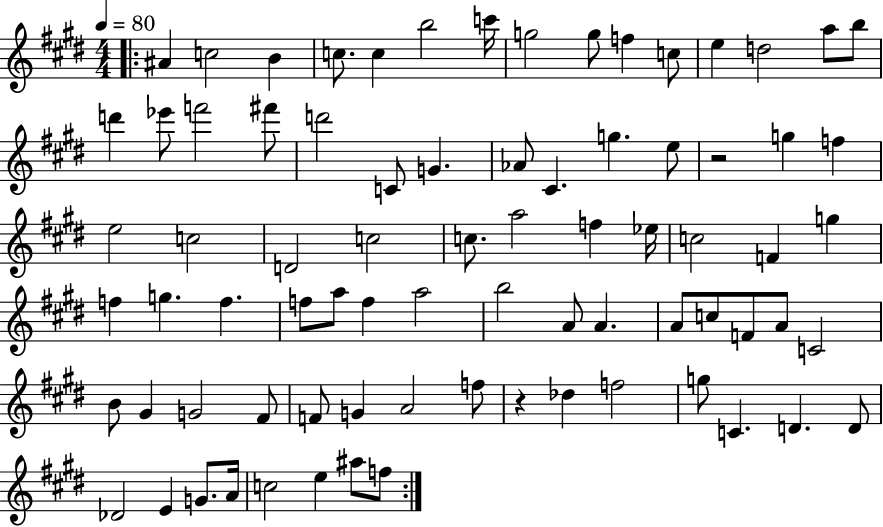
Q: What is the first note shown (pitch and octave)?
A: A#4